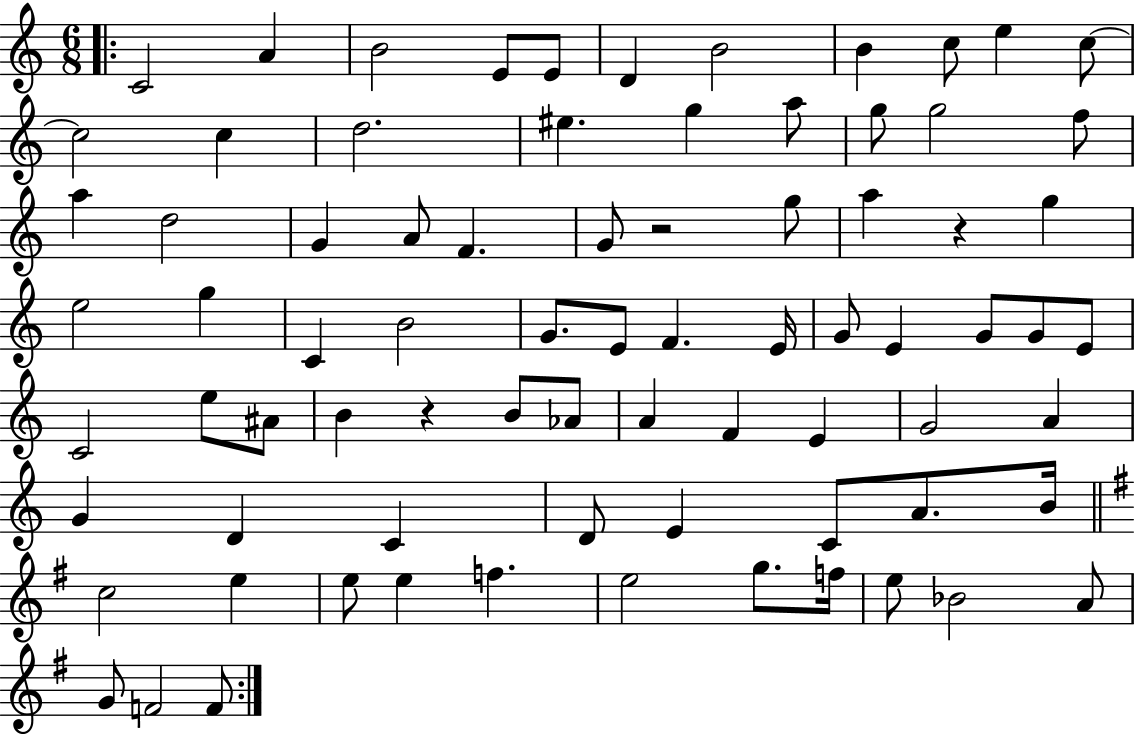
X:1
T:
M:6/8
L:1/8
K:C
|: C4 A2 | B4 E E | D2 B4 | B2 c e2 c- |
c4 c2 | d6 | ^e3 g2 a | g g4 f |
a2 d4 | G2 A F3 | G z4 g | a2 z2 g2 |
e4 g2 | C2 B4 | G3/2 E F3 E/2 | G E2 G G E |
C4 e ^A | B2 z2 B _A | A2 F2 E2 | G4 A2 |
G2 D2 C2 | D E2 C A3/2 B/2 ||
K:G
c4 e2 | e e2 =f3 | e4 g3/2 =f/2 | e _B4 A |
G =F4 =F :|